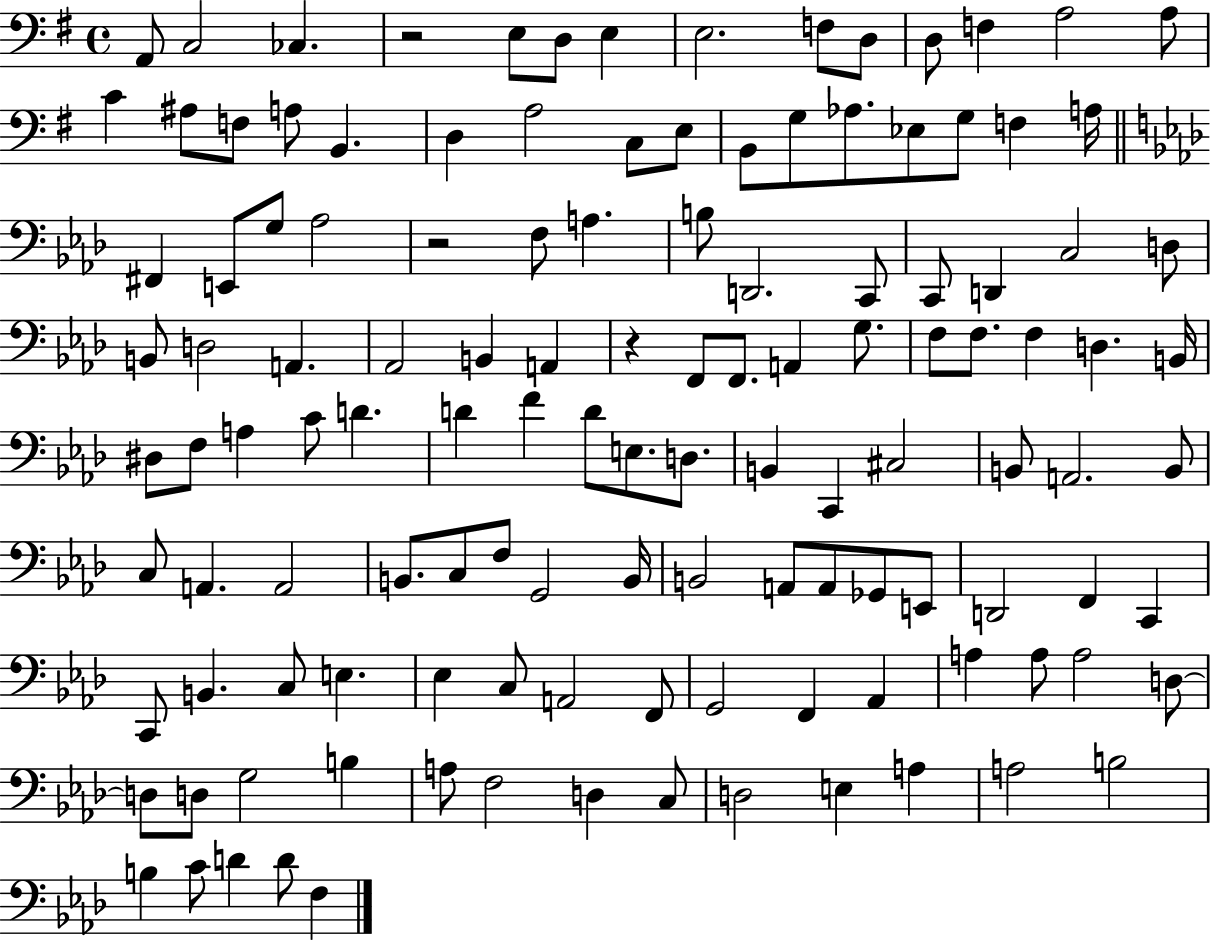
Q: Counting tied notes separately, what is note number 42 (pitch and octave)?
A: D3